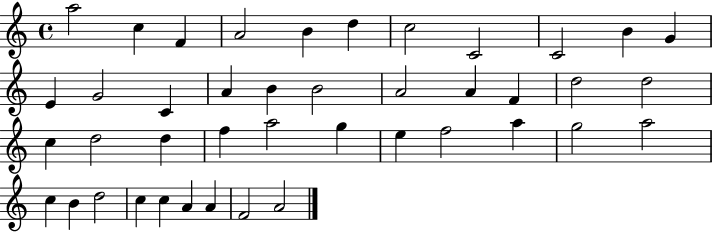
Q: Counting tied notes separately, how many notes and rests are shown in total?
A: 42